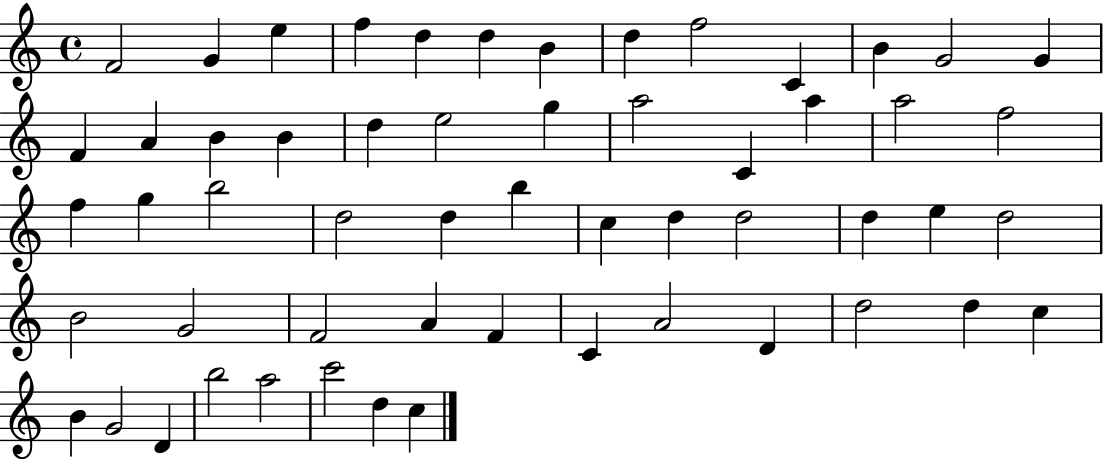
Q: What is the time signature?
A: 4/4